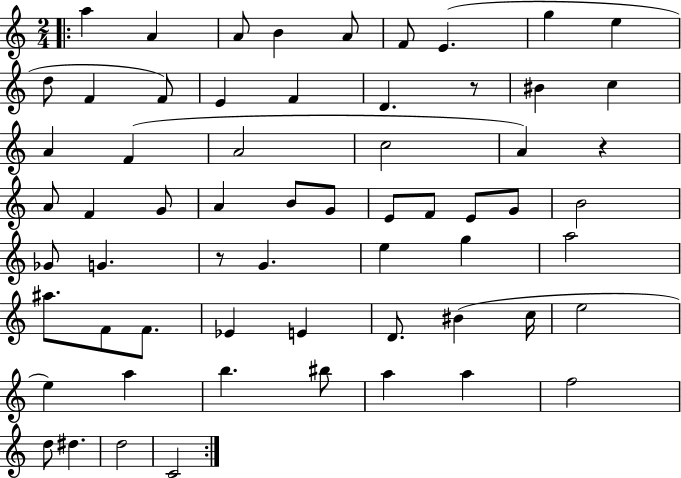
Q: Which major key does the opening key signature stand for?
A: C major